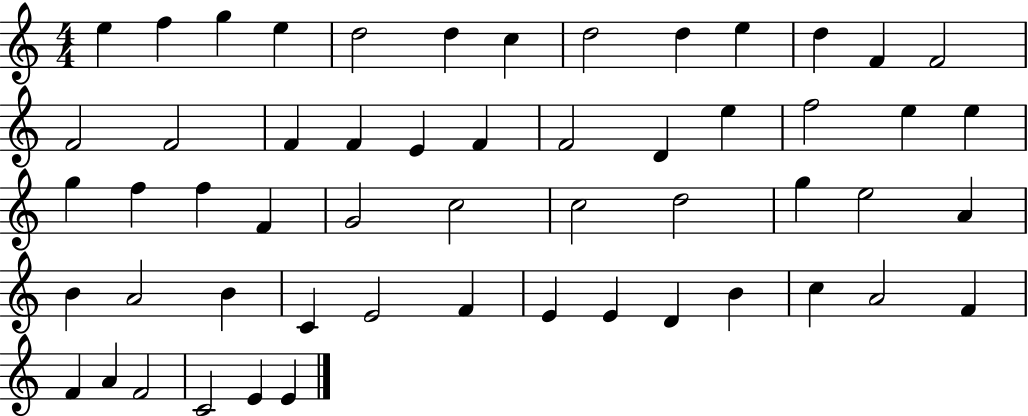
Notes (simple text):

E5/q F5/q G5/q E5/q D5/h D5/q C5/q D5/h D5/q E5/q D5/q F4/q F4/h F4/h F4/h F4/q F4/q E4/q F4/q F4/h D4/q E5/q F5/h E5/q E5/q G5/q F5/q F5/q F4/q G4/h C5/h C5/h D5/h G5/q E5/h A4/q B4/q A4/h B4/q C4/q E4/h F4/q E4/q E4/q D4/q B4/q C5/q A4/h F4/q F4/q A4/q F4/h C4/h E4/q E4/q